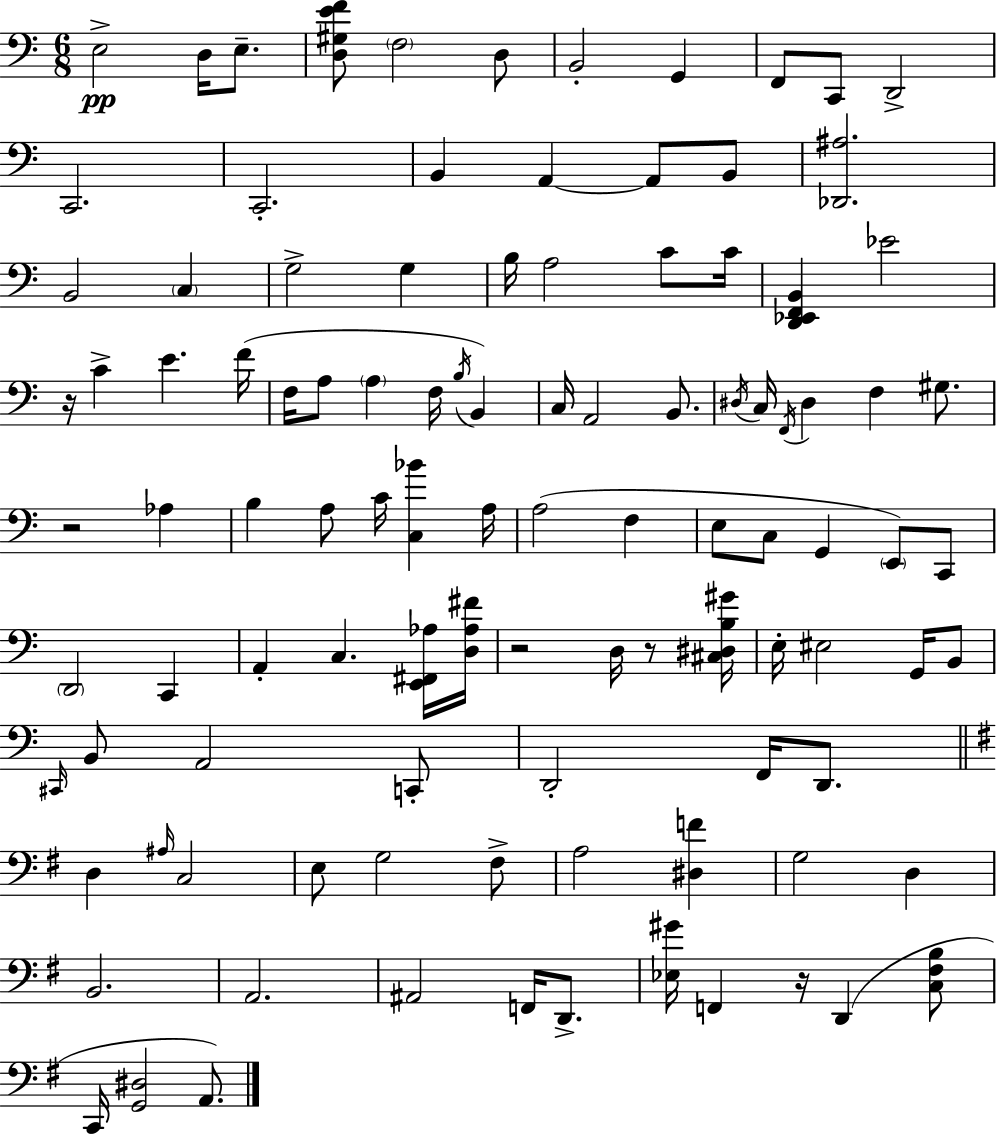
{
  \clef bass
  \numericTimeSignature
  \time 6/8
  \key c \major
  e2->\pp d16 e8.-- | <d gis e' f'>8 \parenthesize f2 d8 | b,2-. g,4 | f,8 c,8 d,2-> | \break c,2. | c,2.-. | b,4 a,4~ a,8 b,8 | <des, ais>2. | \break b,2 \parenthesize c4 | g2-> g4 | b16 a2 c'8 c'16 | <d, ees, f, b,>4 ees'2 | \break r16 c'4-> e'4. f'16( | f16 a8 \parenthesize a4 f16 \acciaccatura { b16 }) b,4 | c16 a,2 b,8. | \acciaccatura { dis16 } c16 \acciaccatura { f,16 } dis4 f4 gis8. | \break r2 aes4 | b4 a8 c'16 <c bes'>4 a16 | a2( f4 | e8 c8 g,4 \parenthesize e,8) c,8 | \break \parenthesize d,2 c,4 | a,4-. c4. <e, fis, aes>16 <d aes fis'>16 | r2 d16 r8 <cis dis b gis'>16 | e16-. eis2 g,16 b,8 | \break \grace { cis,16 } b,8 a,2 c,8-. | d,2-. f,16 d,8. | \bar "||" \break \key g \major d4 \grace { ais16 } c2 | e8 g2 fis8-> | a2 <dis f'>4 | g2 d4 | \break b,2. | a,2. | ais,2 f,16 d,8.-> | <ees gis'>16 f,4 r16 d,4( <c fis b>8 | \break c,16 <g, dis>2 a,8.) | \bar "|."
}